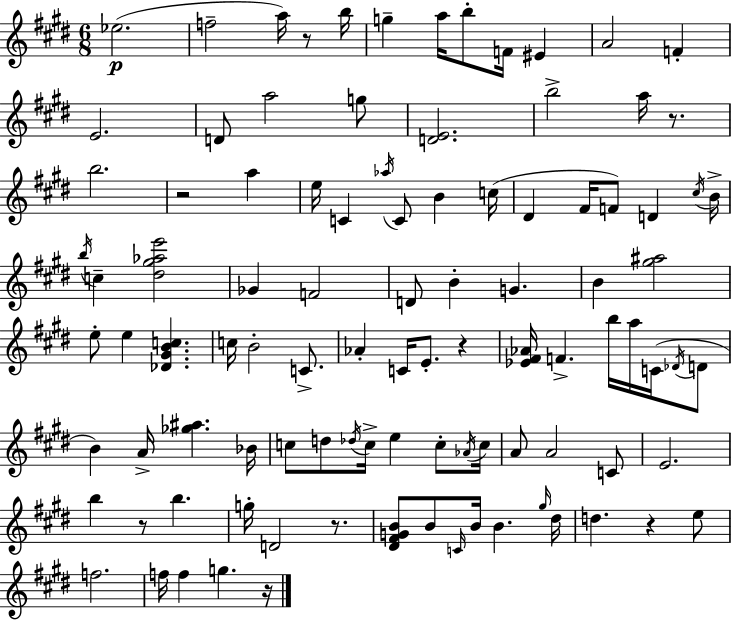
{
  \clef treble
  \numericTimeSignature
  \time 6/8
  \key e \major
  ees''2.(\p | f''2-- a''16) r8 b''16 | g''4-- a''16 b''8-. f'16 eis'4 | a'2 f'4-. | \break e'2. | d'8 a''2 g''8 | <d' e'>2. | b''2-> a''16 r8. | \break b''2. | r2 a''4 | e''16 c'4 \acciaccatura { aes''16 } c'8 b'4 c''16( | dis'4 fis'16 f'8) d'4 \acciaccatura { cis''16 } b'16-> | \break \acciaccatura { b''16 } c''4-- <dis'' gis'' aes'' e'''>2 | ges'4 f'2 | d'8 b'4-. g'4. | b'4 <gis'' ais''>2 | \break e''8-. e''4 <des' gis' b' c''>4. | c''16 b'2-. c'8.-> | aes'4-. c'16 e'8.-. r4 | <ees' fis' aes'>16 f'4.-> b''16 a''16 c'16( \acciaccatura { des'16 } d'8 | \break b'4) a'16-> <ges'' ais''>4. bes'16 | c''8 d''8 \acciaccatura { des''16 } c''16-> e''4 c''8-. \acciaccatura { aes'16 } c''16 | a'8 a'2 c'8 | e'2. | \break b''4 r8 b''4. | g''16-. d'2 r8. | <dis' fis' g' b'>8 b'8 \grace { c'16 } b'16 b'4. \grace { gis''16 } dis''16 | d''4. r4 e''8 | \break f''2. | f''16 f''4 g''4. r16 | \bar "|."
}